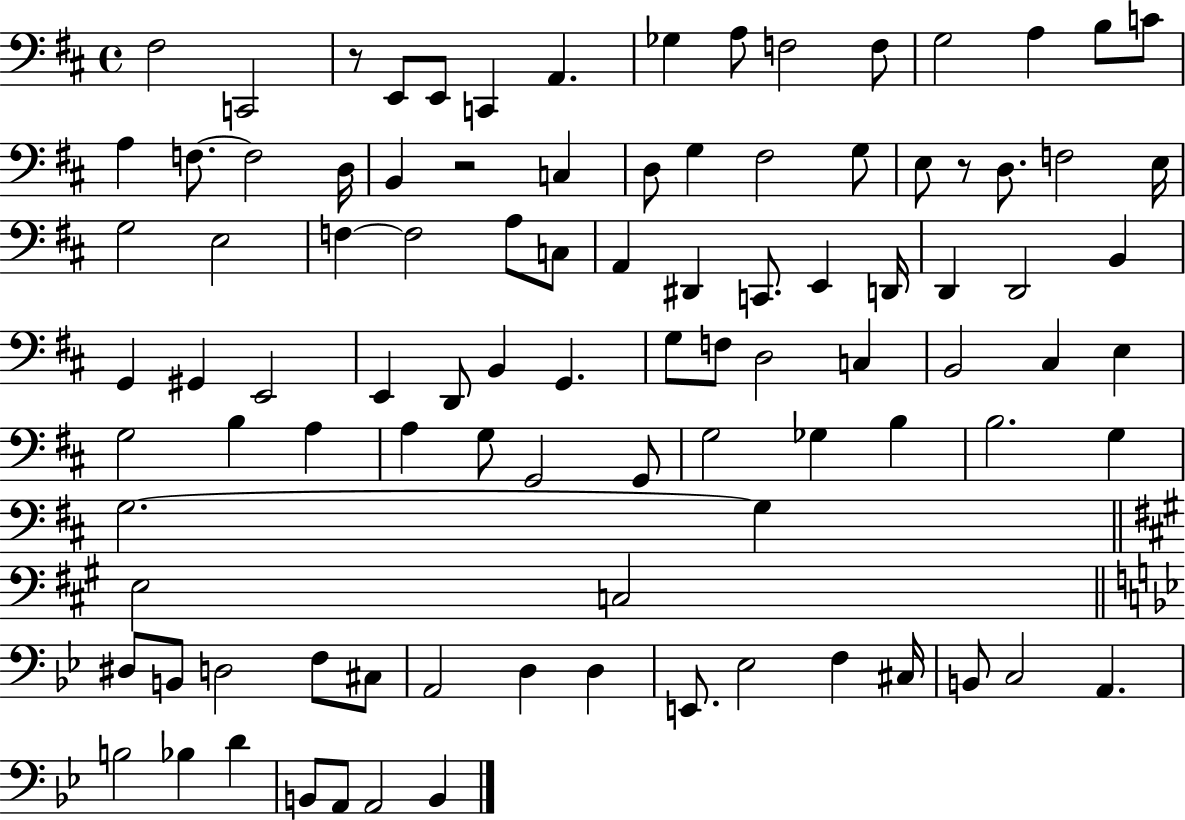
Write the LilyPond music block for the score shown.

{
  \clef bass
  \time 4/4
  \defaultTimeSignature
  \key d \major
  fis2 c,2 | r8 e,8 e,8 c,4 a,4. | ges4 a8 f2 f8 | g2 a4 b8 c'8 | \break a4 f8.~ f2 d16 | b,4 r2 c4 | d8 g4 fis2 g8 | e8 r8 d8. f2 e16 | \break g2 e2 | f4~ f2 a8 c8 | a,4 dis,4 c,8. e,4 d,16 | d,4 d,2 b,4 | \break g,4 gis,4 e,2 | e,4 d,8 b,4 g,4. | g8 f8 d2 c4 | b,2 cis4 e4 | \break g2 b4 a4 | a4 g8 g,2 g,8 | g2 ges4 b4 | b2. g4 | \break g2.~ g4 | \bar "||" \break \key a \major e2 c2 | \bar "||" \break \key g \minor dis8 b,8 d2 f8 cis8 | a,2 d4 d4 | e,8. ees2 f4 cis16 | b,8 c2 a,4. | \break b2 bes4 d'4 | b,8 a,8 a,2 b,4 | \bar "|."
}